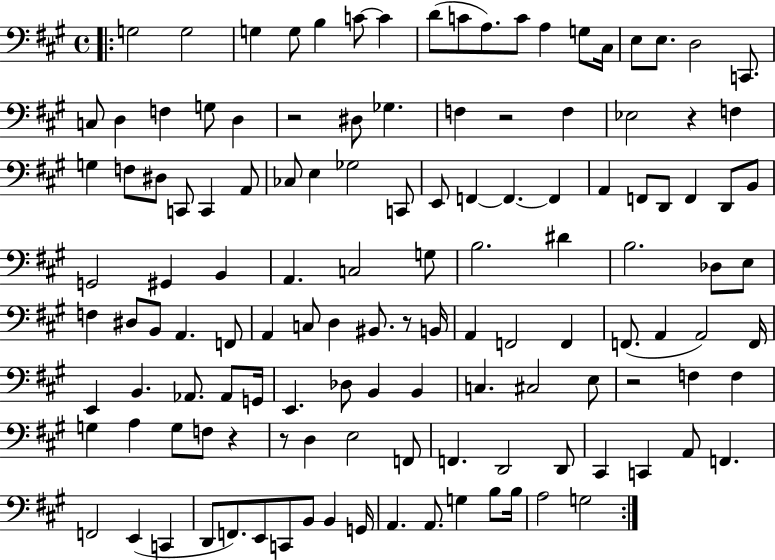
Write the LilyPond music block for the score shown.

{
  \clef bass
  \time 4/4
  \defaultTimeSignature
  \key a \major
  \repeat volta 2 { \bar ".|:" g2 g2 | g4 g8 b4 c'8~ c'4 | d'8( c'8 a8.) c'8 a4 g8 cis16 | e8 e8. d2 c,8. | \break c8 d4 f4 g8 d4 | r2 dis8 ges4. | f4 r2 f4 | ees2 r4 f4 | \break g4 f8 dis8 c,8 c,4 a,8 | ces8 e4 ges2 c,8 | e,8 f,4~ f,4.~ f,4 | a,4 f,8 d,8 f,4 d,8 b,8 | \break g,2 gis,4 b,4 | a,4. c2 g8 | b2. dis'4 | b2. des8 e8 | \break f4 dis8 b,8 a,4. f,8 | a,4 c8 d4 bis,8. r8 b,16 | a,4 f,2 f,4 | f,8.( a,4 a,2) f,16 | \break e,4 b,4. aes,8. aes,8 g,16 | e,4. des8 b,4 b,4 | c4. cis2 e8 | r2 f4 f4 | \break g4 a4 g8 f8 r4 | r8 d4 e2 f,8 | f,4. d,2 d,8 | cis,4 c,4 a,8 f,4. | \break f,2 e,4( c,4 | d,8 f,8.) e,8 c,8 b,8 b,4 g,16 | a,4. a,8. g4 b8 b16 | a2 g2 | \break }
}